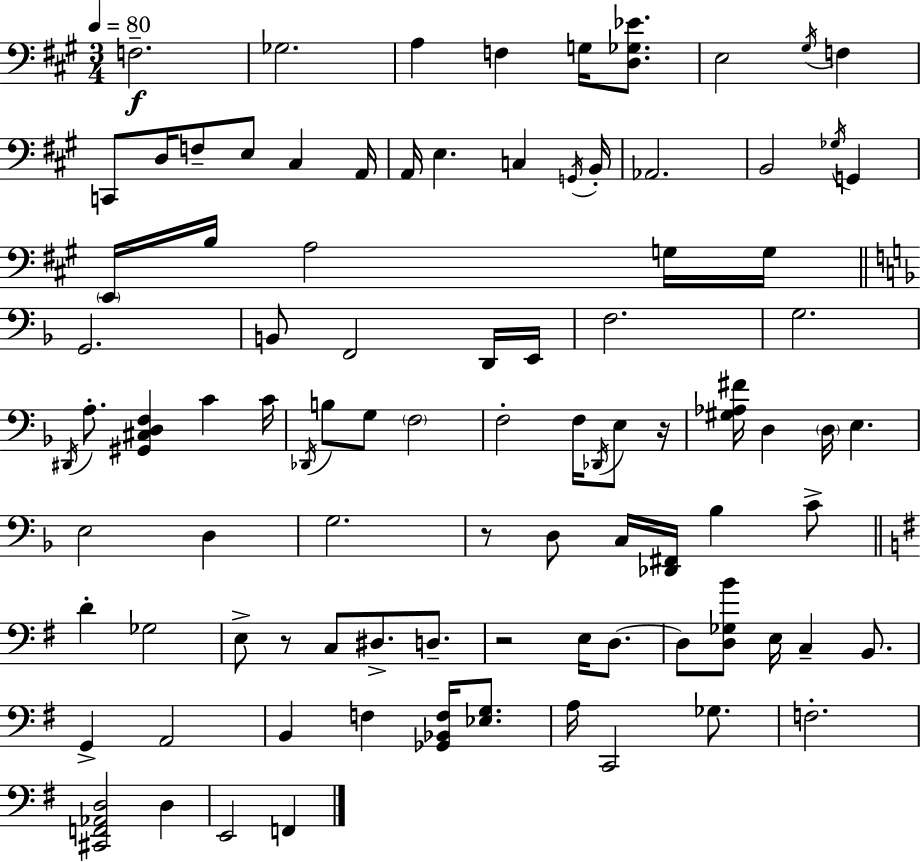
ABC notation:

X:1
T:
M:3/4
L:1/8
Q:1/4=80
K:A clef=bass
!f!!tenuto!=F,6 | _G,6 | A,2 =F,2 =G,/2 [D,_G,_E]3/2 | E,4 {/G,/2} =F,2 |
=C,, D,/2 !tenuto!=F, E, ^C,2 A,,/2 | A,,/2 E,3 =C,2 {/=G,,/2} .B,,/2 | _A,,6 | B,,4 {/_G,/2} =G,,2 |
E,,/2 B,/2 A,4 =G,/2 =G,/2 ||
K:F clef=bass
G,,6 | =B,, F,,4 D,,/2 E,,/2 | F,6 | G,6 |
{/^D,,/2} .A,3/2 [^G,,^C,=D,F,]2 =C2 =C/2 | {/_D,,/2} =B, G, F,4 | .F,4 F,/2 {/_D,,/2} E, z/2 | [^G,_A,^F]/2 D,2 D,/2 E,3 |
E,4 D,2 | G,6 | z D, C,/2 [_D,,^F,,]/2 B,2 !accent!C ||
K:Em clef=bass
.D2 _G,4 | !accent!E, z C, !accent!^D,3/2 !tenuto!=D,3/2 | z4 E,/2 D,3/2- | D, [D,_G,B] E,/2 !tenuto!C,2 B,,3/2 |
!accent!G,,2 A,,4 | B,,2 =F,2 [_G,,_B,,=F,]/2 [_E,=G,]3/2 | A,/2 C,,4 _G,3/2 | .=F,6 |
[^C,,=F,,_A,,D,]4 D,2 | E,,4 =F,,2 |]